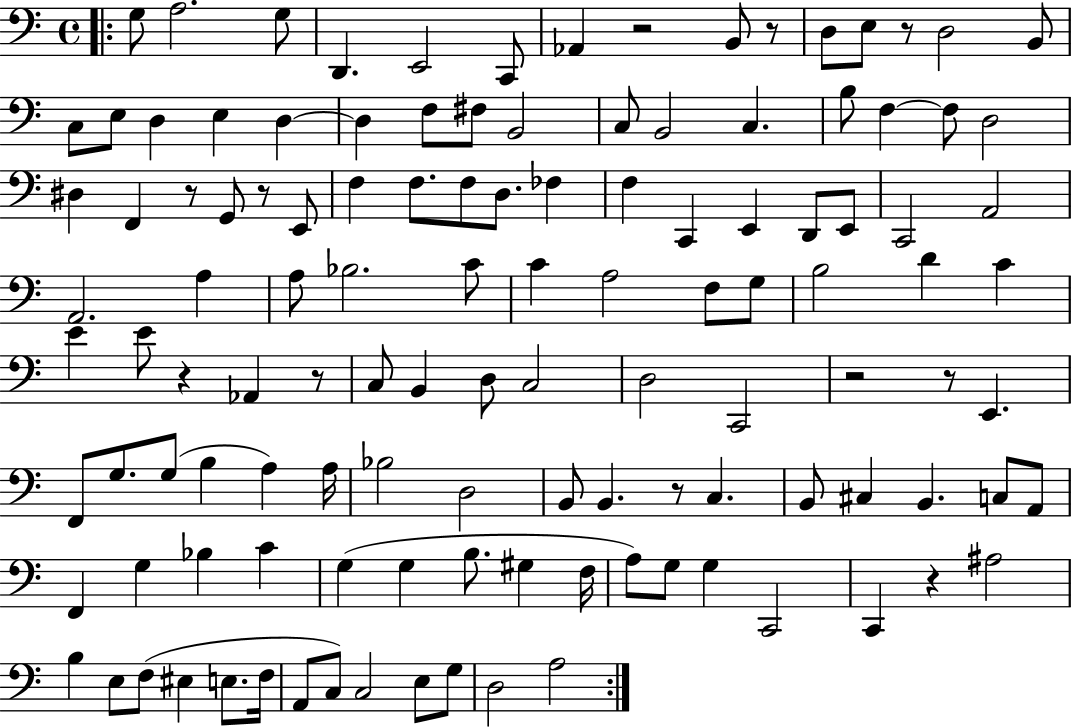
G3/e A3/h. G3/e D2/q. E2/h C2/e Ab2/q R/h B2/e R/e D3/e E3/e R/e D3/h B2/e C3/e E3/e D3/q E3/q D3/q D3/q F3/e F#3/e B2/h C3/e B2/h C3/q. B3/e F3/q F3/e D3/h D#3/q F2/q R/e G2/e R/e E2/e F3/q F3/e. F3/e D3/e. Fb3/q F3/q C2/q E2/q D2/e E2/e C2/h A2/h A2/h. A3/q A3/e Bb3/h. C4/e C4/q A3/h F3/e G3/e B3/h D4/q C4/q E4/q E4/e R/q Ab2/q R/e C3/e B2/q D3/e C3/h D3/h C2/h R/h R/e E2/q. F2/e G3/e. G3/e B3/q A3/q A3/s Bb3/h D3/h B2/e B2/q. R/e C3/q. B2/e C#3/q B2/q. C3/e A2/e F2/q G3/q Bb3/q C4/q G3/q G3/q B3/e. G#3/q F3/s A3/e G3/e G3/q C2/h C2/q R/q A#3/h B3/q E3/e F3/e E#3/q E3/e. F3/s A2/e C3/e C3/h E3/e G3/e D3/h A3/h